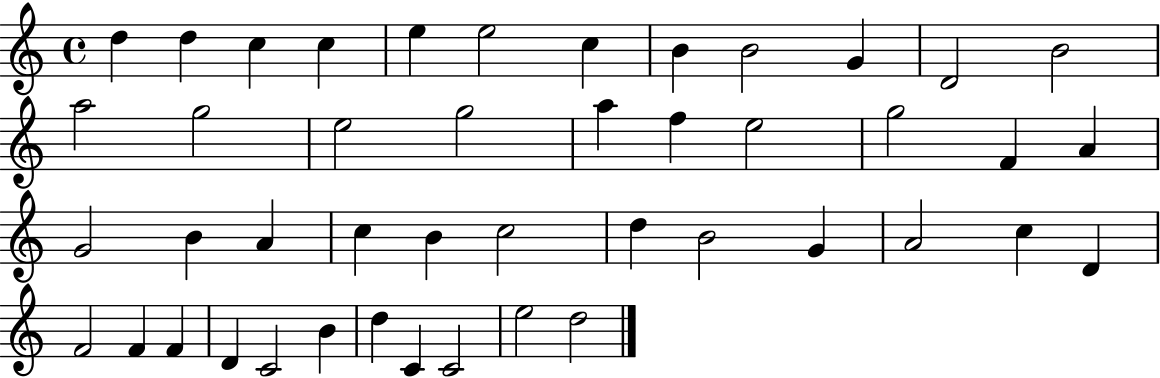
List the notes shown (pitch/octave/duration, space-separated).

D5/q D5/q C5/q C5/q E5/q E5/h C5/q B4/q B4/h G4/q D4/h B4/h A5/h G5/h E5/h G5/h A5/q F5/q E5/h G5/h F4/q A4/q G4/h B4/q A4/q C5/q B4/q C5/h D5/q B4/h G4/q A4/h C5/q D4/q F4/h F4/q F4/q D4/q C4/h B4/q D5/q C4/q C4/h E5/h D5/h